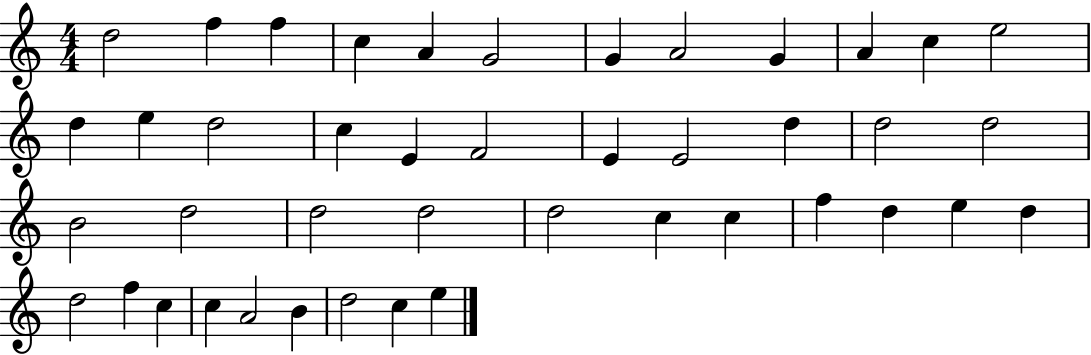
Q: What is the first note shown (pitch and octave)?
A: D5